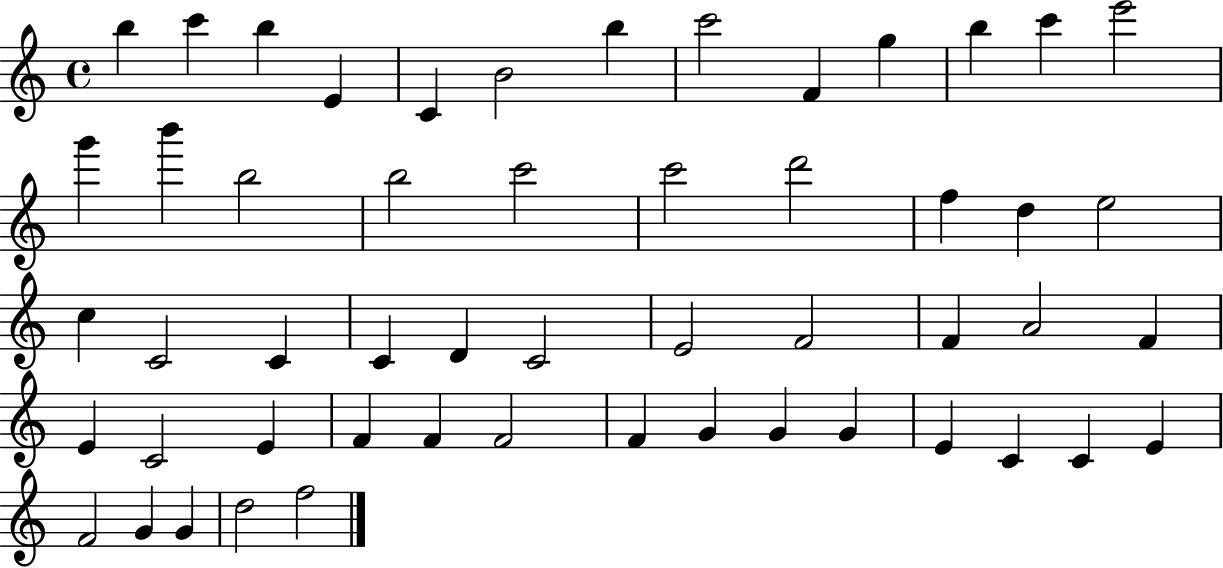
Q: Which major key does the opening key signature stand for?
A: C major